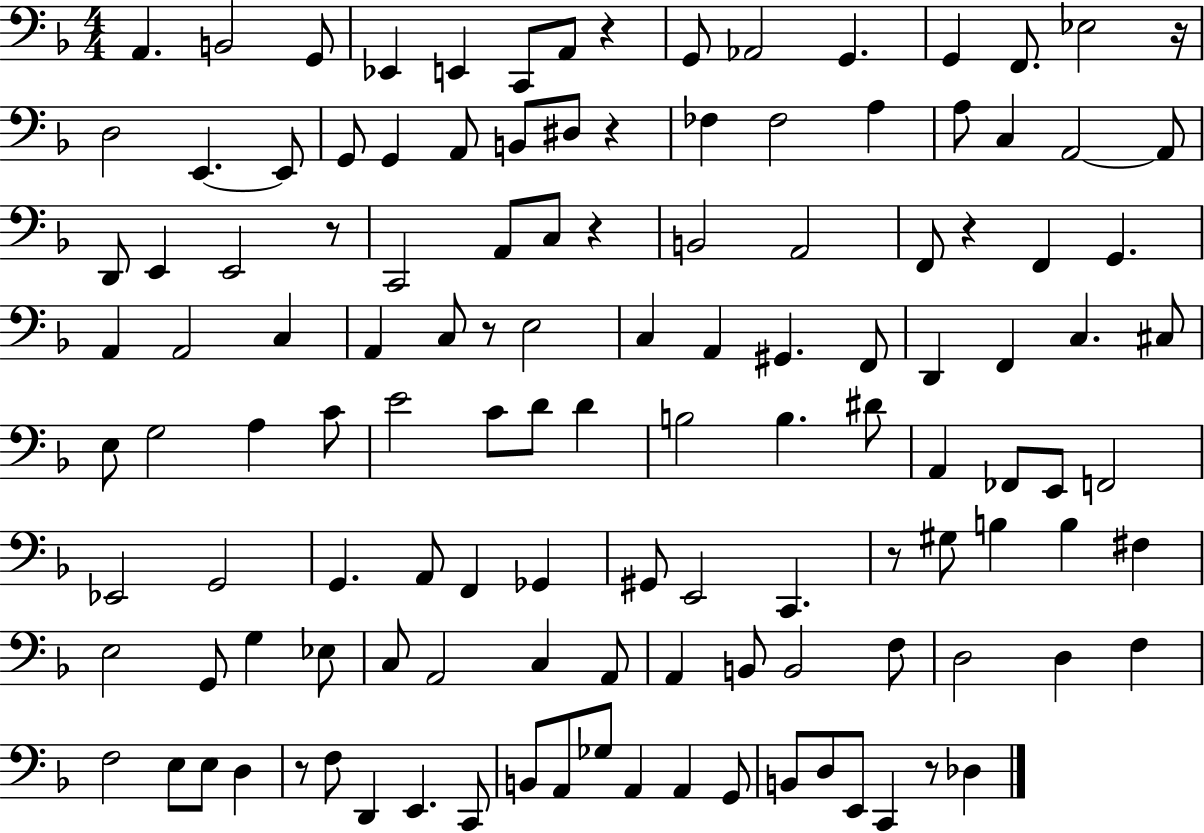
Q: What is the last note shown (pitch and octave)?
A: Db3